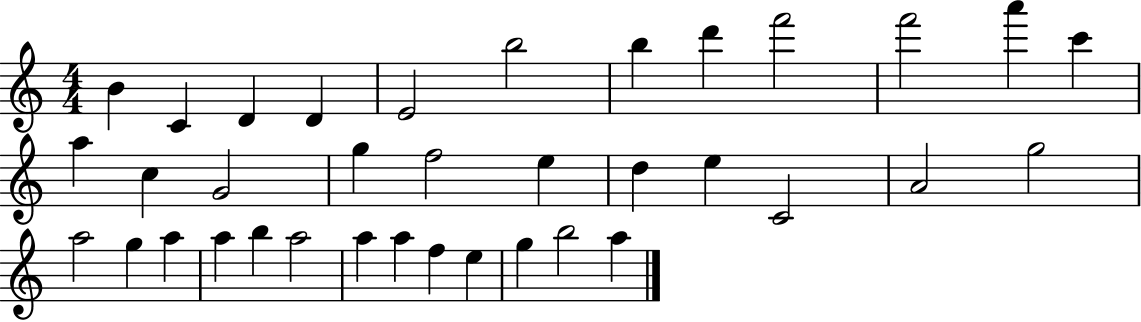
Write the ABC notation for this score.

X:1
T:
M:4/4
L:1/8
K:C
B2 C2 D2 D2 | E4 b4 | b2 d'2 f'4 | f'4 a'2 c'2 |
a2 c2 G4 | g2 f4 e2 | d2 e2 C4 | A4 g4 |
a4 g2 a2 | a2 b2 a4 | a2 a2 f2 e2 | g2 b4 a2 |]